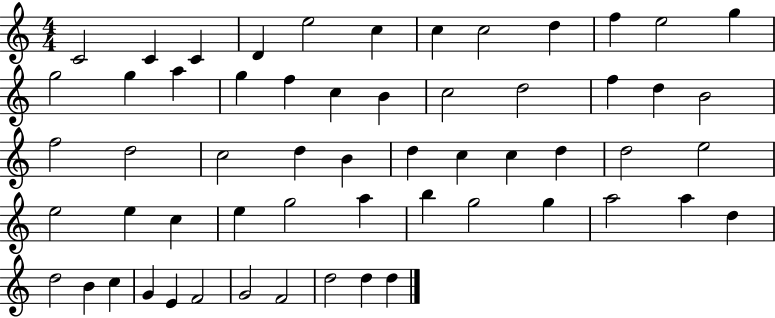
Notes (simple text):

C4/h C4/q C4/q D4/q E5/h C5/q C5/q C5/h D5/q F5/q E5/h G5/q G5/h G5/q A5/q G5/q F5/q C5/q B4/q C5/h D5/h F5/q D5/q B4/h F5/h D5/h C5/h D5/q B4/q D5/q C5/q C5/q D5/q D5/h E5/h E5/h E5/q C5/q E5/q G5/h A5/q B5/q G5/h G5/q A5/h A5/q D5/q D5/h B4/q C5/q G4/q E4/q F4/h G4/h F4/h D5/h D5/q D5/q